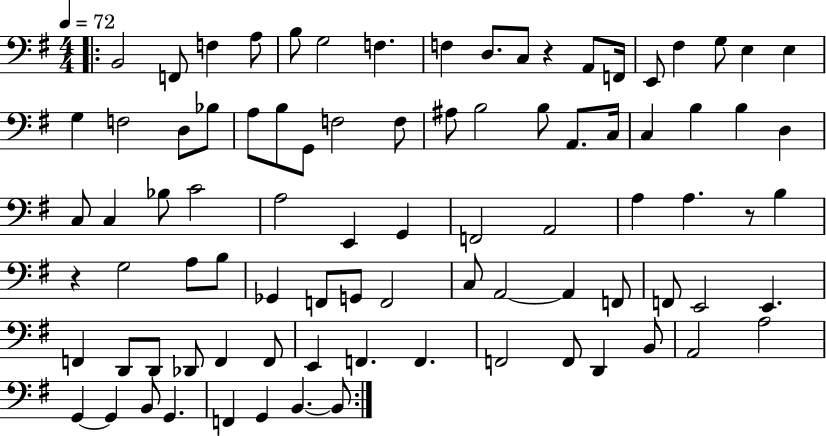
X:1
T:
M:4/4
L:1/8
Q:1/4=72
K:G clef=bass
|: B,,4 =F,, =F,2 A, | B, G,4 =F,3 | =F,2 D,3/2 C, z2 A,, =F,,/2 | E,, F,2 G, E,2 E,2 |
G,2 =F,4 D, _B, | A, B, G,, =F,4 =F, | ^A, B,4 B, =A,,3/2 C,/2 | C,2 B,2 B,2 D,2 |
C, C,2 _B, C4 | A,4 E,,2 G,,2 | =F,,4 A,,4 | A,2 A,3 z B,2 |
z2 G,4 A, B, | _G,,2 =F,, =G,, =F,,4 | C, A,,4- A,,2 =F,, | =F,, E,,4 E,,3 |
=F,,2 D,, D,, _D,, =F,,2 =F,, | E,,2 =F,,3 =F,,3 | =F,,4 =F,, D,,2 B,, | A,,4 A,4 |
G,,2- G,,2 B,, G,,3 | =F,,2 G,,2 B,,3- B,, :|